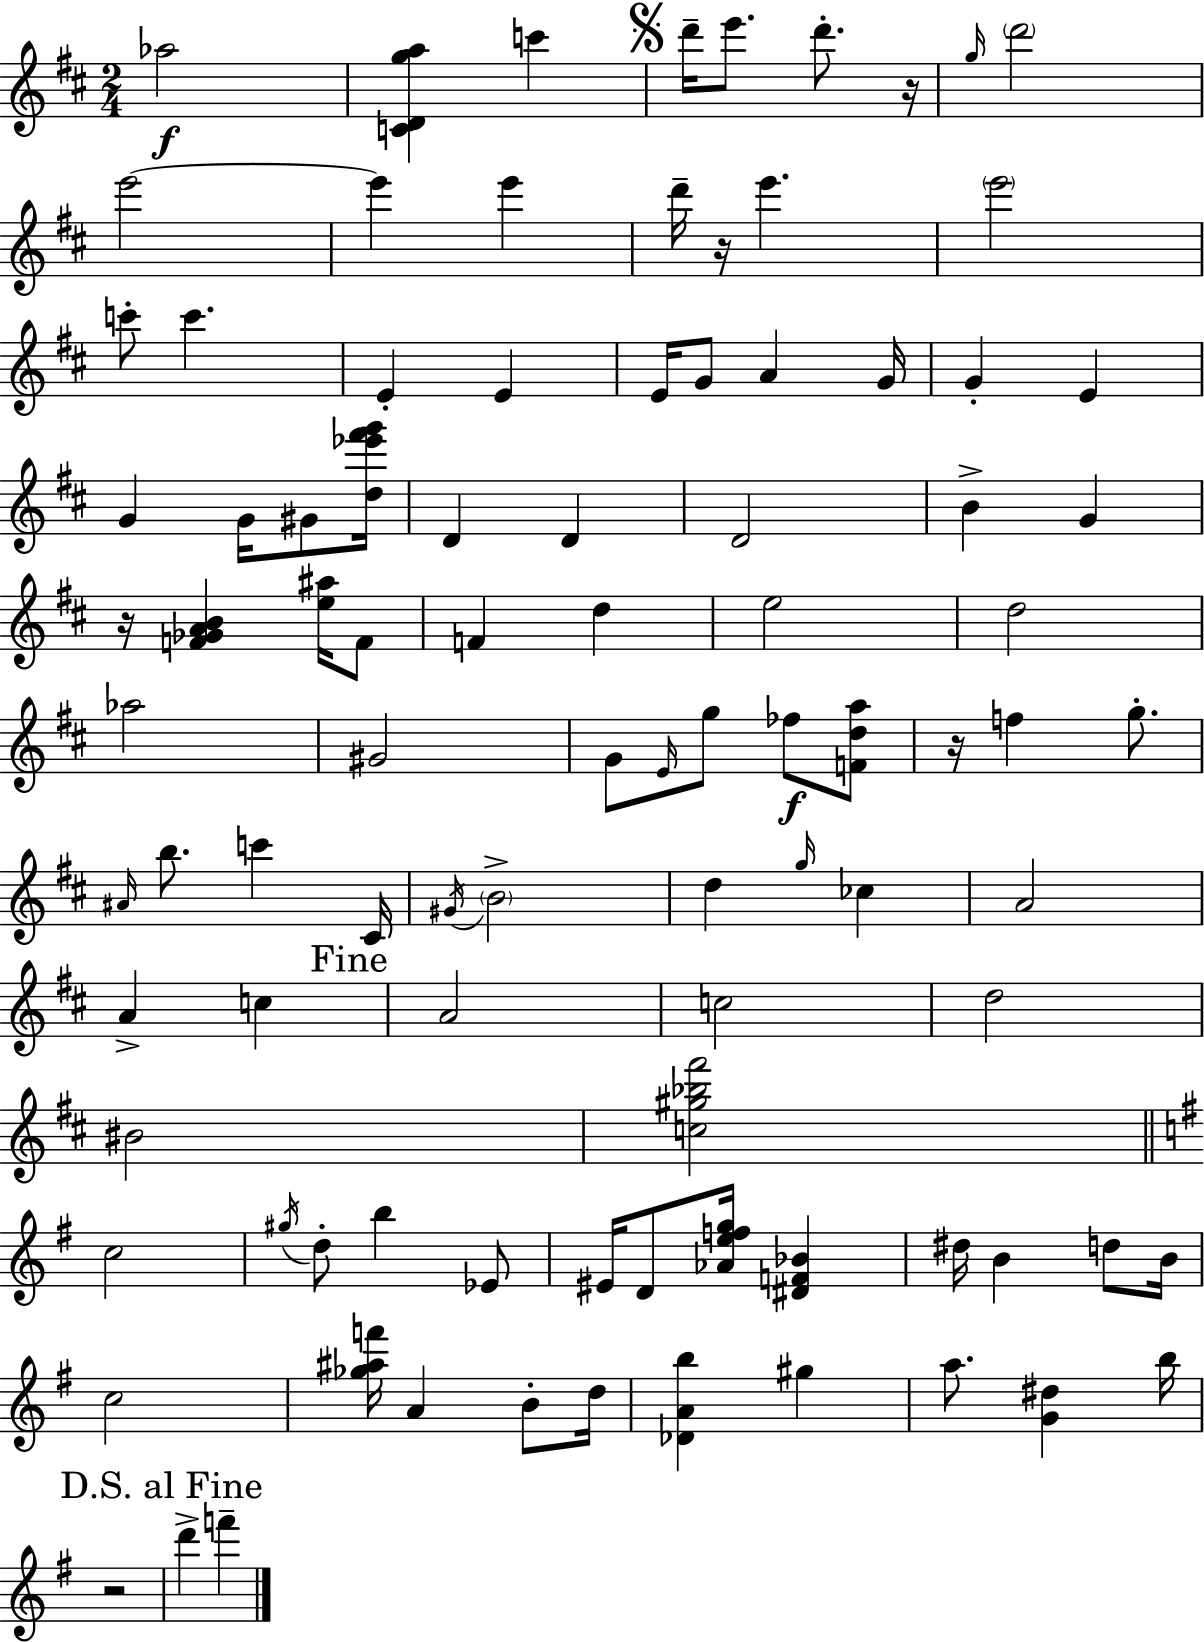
X:1
T:
M:2/4
L:1/8
K:D
!f!_a4 | [=CDga]2 =c'2 !segno!| !tenuto!d'/2 e'3/2 .d'3/2 z/2 | {g/2} d'4 |
e'4- | e'2 e'2 | !tenuto!d'/2 z/2 e'3 | e'4 |
.=c' =c'3 | .E2 E2 | E/2 G A2 G/2 | .G2 E2 |
G2 G/2 ^G [d_e'f'=g']/2 | D2 D2 | D4 | !accent!B2 G2 |
z/2 [=F_GAB]2 [e^a]/2 =F | =F2 d2 | e4 | d4 |
_a4 | ^G4 | G {E/2} g !f!_f [=Fda] | z/2 =f2 .g3/2 |
{^A/2} b3/2 =c'2 ^C/2 | {/^G/2} !accent!B4 | d2 {g/2} _c2 | A4 |
!accent!A2 =c2 "^Fine"| A4 | =c4 | d4 |
^B4 | [=c^g_bf']4 ||
K:Em
c4 | {/^g/2} .d b2 _E | ^E/2 D [_A=e=fg]/2 [^D=F_B]2 | ^d/2 B2 =d B/2 |
c4 | [_g^a=f']/2 =A2 .B d/2 | [_DAb]2 ^g2 | a3/2 [G^d]2 b/2 |
z4 | !accent!d'2 !tenuto!=f'2 "^D.S. al Fine"|]